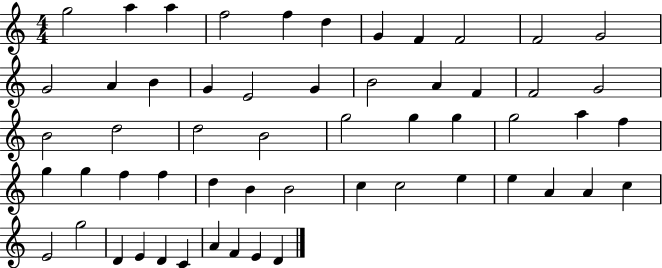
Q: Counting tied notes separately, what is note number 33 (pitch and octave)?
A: G5